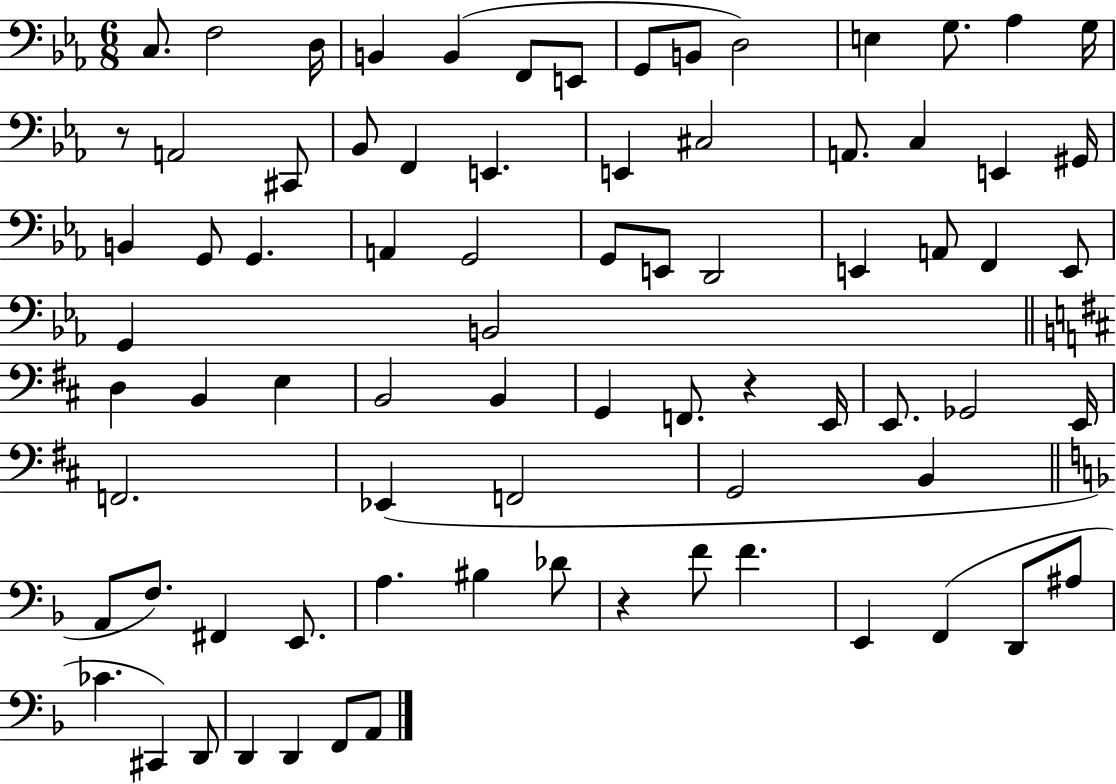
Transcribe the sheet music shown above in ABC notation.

X:1
T:
M:6/8
L:1/8
K:Eb clef=bass
C,3/2 F,4 D,/2 | =B,,2 (=B,,2 F,, =E,, | G,, =B,, D,4) | =E,2 G,3/2 A,2 G,/2 |
z =A,,4 ^C,, | B,, F,,2 =E,,3 | =E,,2 ^C,4 | =A,,3/2 C,2 =E,,2 ^G,,/2 |
=B,,2 G,, G,,3 | =A,,2 G,,4 | G,, =E,, D,,4 | =E,,2 =A,, F,,2 =E,, |
G,,2 =B,,4 ||
K:D clef=bass
D,2 B,,2 E,2 | B,,4 B,,2 | G,,2 =F,,3/2 z2 E,,/2 | E,,3/2 _G,,4 E,,/2 |
=F,,6 | (_E,,2 =F,,4 | G,,4 B,,2 ||
K:Dm clef=bass
A,, F,3/2) ^F,,2 E,,3/2 | A,3 ^B,2 _D | z2 F F3 | E,,2 (F,,2 D,, ^A, |
_C3 ^C,,2) D,, | D,,2 D,,2 F,, A,, |]